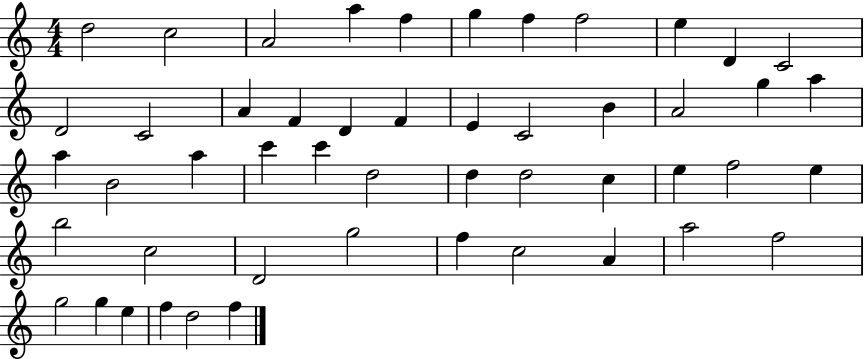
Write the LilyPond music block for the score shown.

{
  \clef treble
  \numericTimeSignature
  \time 4/4
  \key c \major
  d''2 c''2 | a'2 a''4 f''4 | g''4 f''4 f''2 | e''4 d'4 c'2 | \break d'2 c'2 | a'4 f'4 d'4 f'4 | e'4 c'2 b'4 | a'2 g''4 a''4 | \break a''4 b'2 a''4 | c'''4 c'''4 d''2 | d''4 d''2 c''4 | e''4 f''2 e''4 | \break b''2 c''2 | d'2 g''2 | f''4 c''2 a'4 | a''2 f''2 | \break g''2 g''4 e''4 | f''4 d''2 f''4 | \bar "|."
}